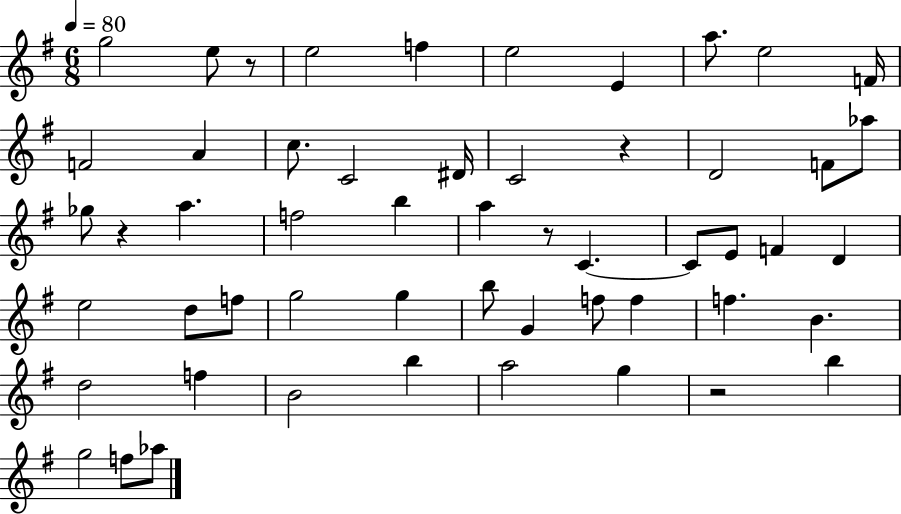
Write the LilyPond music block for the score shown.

{
  \clef treble
  \numericTimeSignature
  \time 6/8
  \key g \major
  \tempo 4 = 80
  g''2 e''8 r8 | e''2 f''4 | e''2 e'4 | a''8. e''2 f'16 | \break f'2 a'4 | c''8. c'2 dis'16 | c'2 r4 | d'2 f'8 aes''8 | \break ges''8 r4 a''4. | f''2 b''4 | a''4 r8 c'4.~ | c'8 e'8 f'4 d'4 | \break e''2 d''8 f''8 | g''2 g''4 | b''8 g'4 f''8 f''4 | f''4. b'4. | \break d''2 f''4 | b'2 b''4 | a''2 g''4 | r2 b''4 | \break g''2 f''8 aes''8 | \bar "|."
}